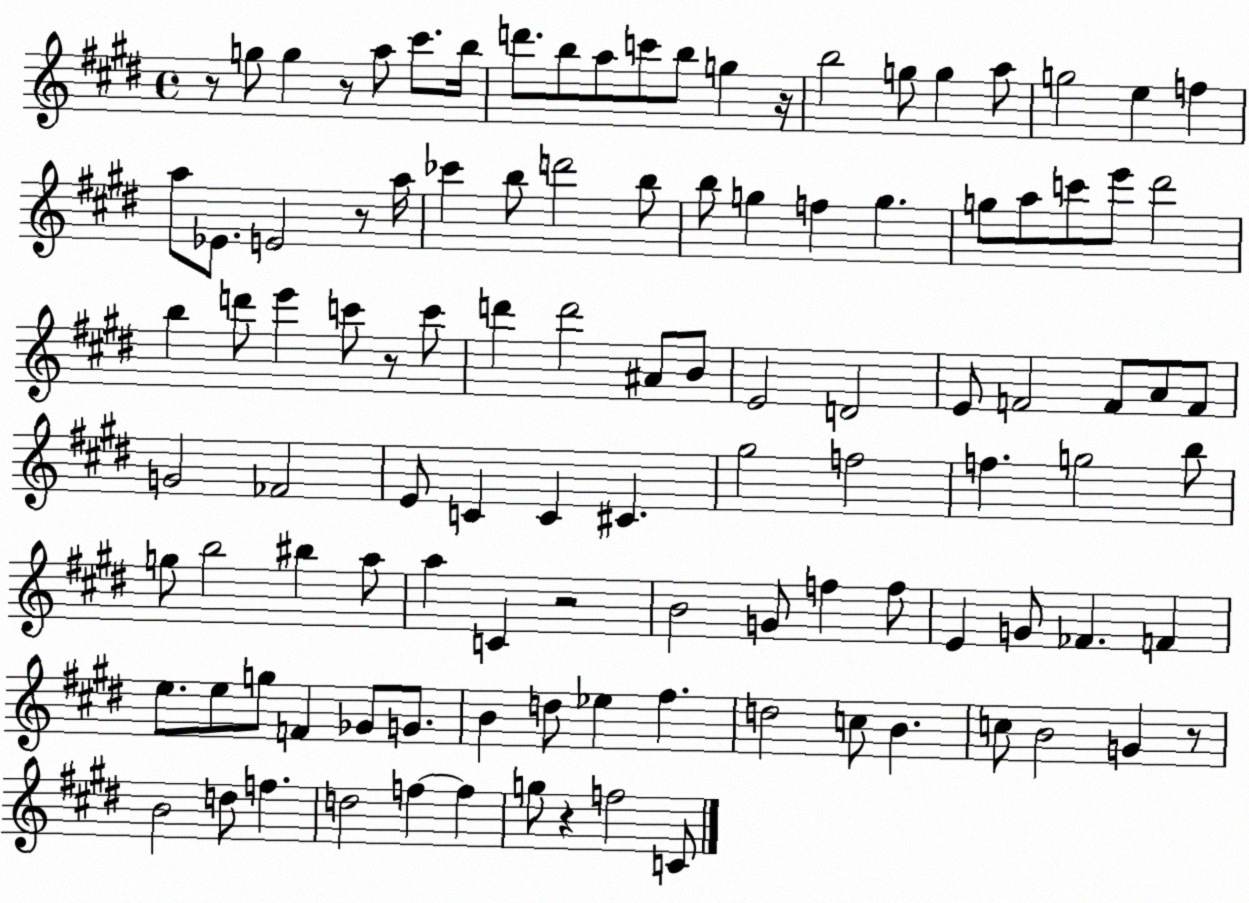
X:1
T:
M:C
L:1/8
K:E
z =g =g2 z a c'3/2 b/2 | =d'3/2 b a =c' b =g2 z/2 | b4 =g =g2 a | =g4 e2 =f2 |
a _E3/2 =E4 z a/2 | _c'2 b =d'4 b | b =g2 =f2 =g3 | =g a =c' e' d'4 |
b2 =d' e'2 =c' z =c' | =d'2 =d'4 ^A B | E4 =D4 | E =F4 =F A =F |
=G4 _F4 | E =C2 =C2 ^C3 | g4 =f4 | =f3 =g4 b |
=g b4 ^b2 a | a2 =C2 z4 | B4 =G =f2 =f | E2 =G _F3 =F2 |
e3/2 e =g =F2 _G =G3/2 | B2 =d _e2 f3 | =d4 =c B3 | =c B4 =G2 z |
B4 =d =f3 | =d4 =f2- =f2 | =g z2 =f4 =C |]